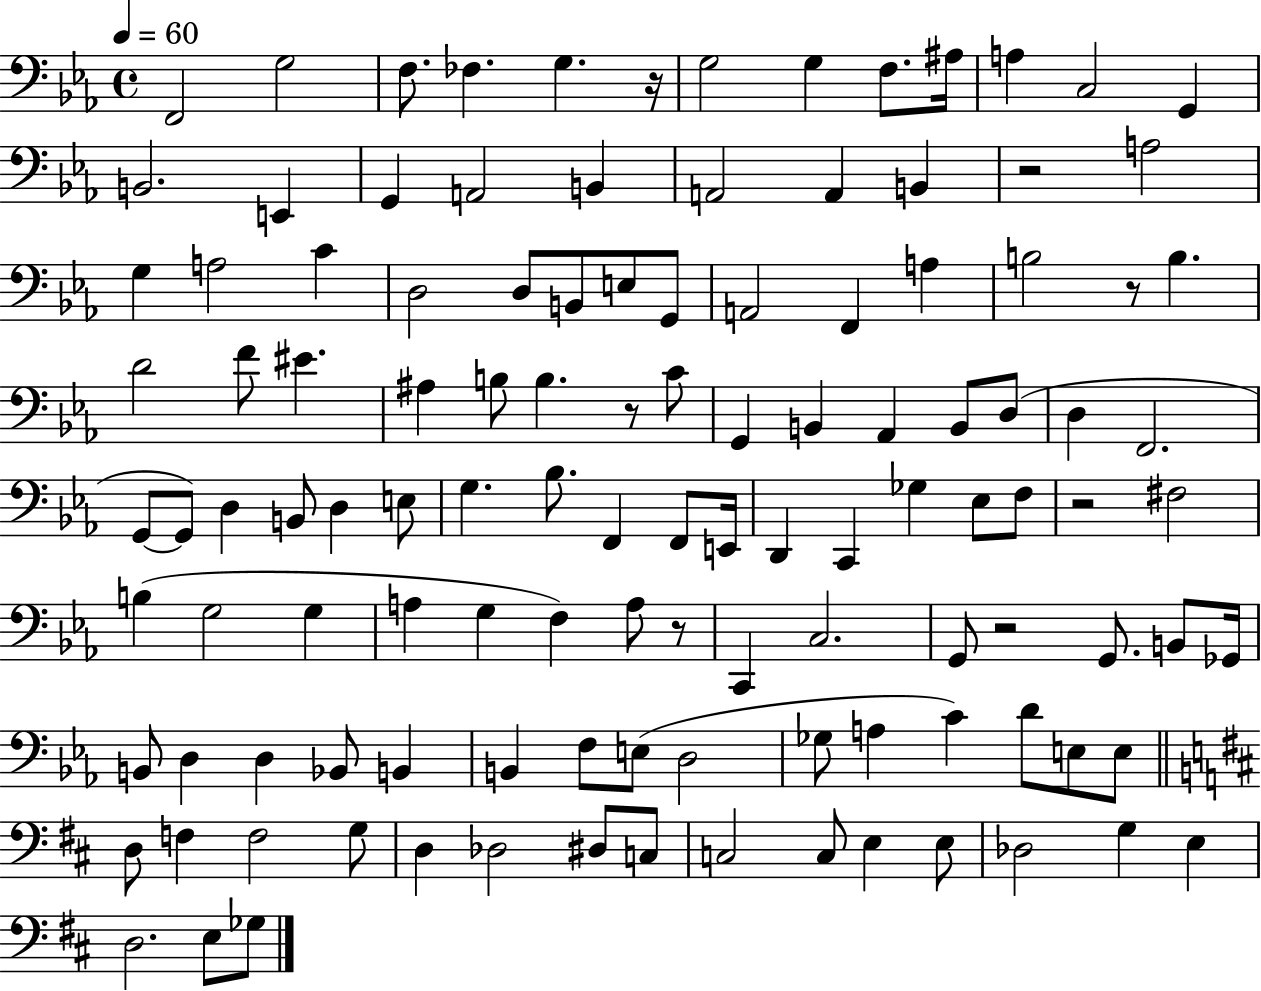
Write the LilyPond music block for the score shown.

{
  \clef bass
  \time 4/4
  \defaultTimeSignature
  \key ees \major
  \tempo 4 = 60
  f,2 g2 | f8. fes4. g4. r16 | g2 g4 f8. ais16 | a4 c2 g,4 | \break b,2. e,4 | g,4 a,2 b,4 | a,2 a,4 b,4 | r2 a2 | \break g4 a2 c'4 | d2 d8 b,8 e8 g,8 | a,2 f,4 a4 | b2 r8 b4. | \break d'2 f'8 eis'4. | ais4 b8 b4. r8 c'8 | g,4 b,4 aes,4 b,8 d8( | d4 f,2. | \break g,8~ g,8) d4 b,8 d4 e8 | g4. bes8. f,4 f,8 e,16 | d,4 c,4 ges4 ees8 f8 | r2 fis2 | \break b4( g2 g4 | a4 g4 f4) a8 r8 | c,4 c2. | g,8 r2 g,8. b,8 ges,16 | \break b,8 d4 d4 bes,8 b,4 | b,4 f8 e8( d2 | ges8 a4 c'4) d'8 e8 e8 | \bar "||" \break \key d \major d8 f4 f2 g8 | d4 des2 dis8 c8 | c2 c8 e4 e8 | des2 g4 e4 | \break d2. e8 ges8 | \bar "|."
}